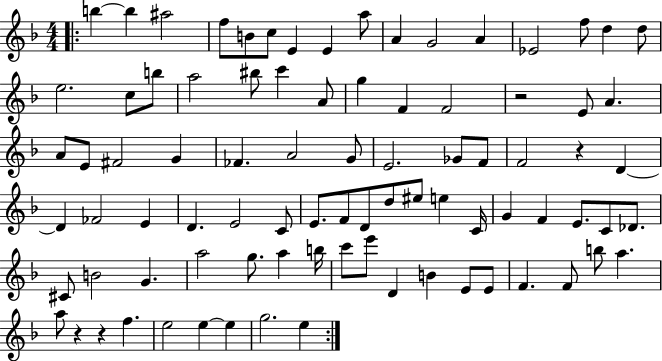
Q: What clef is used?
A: treble